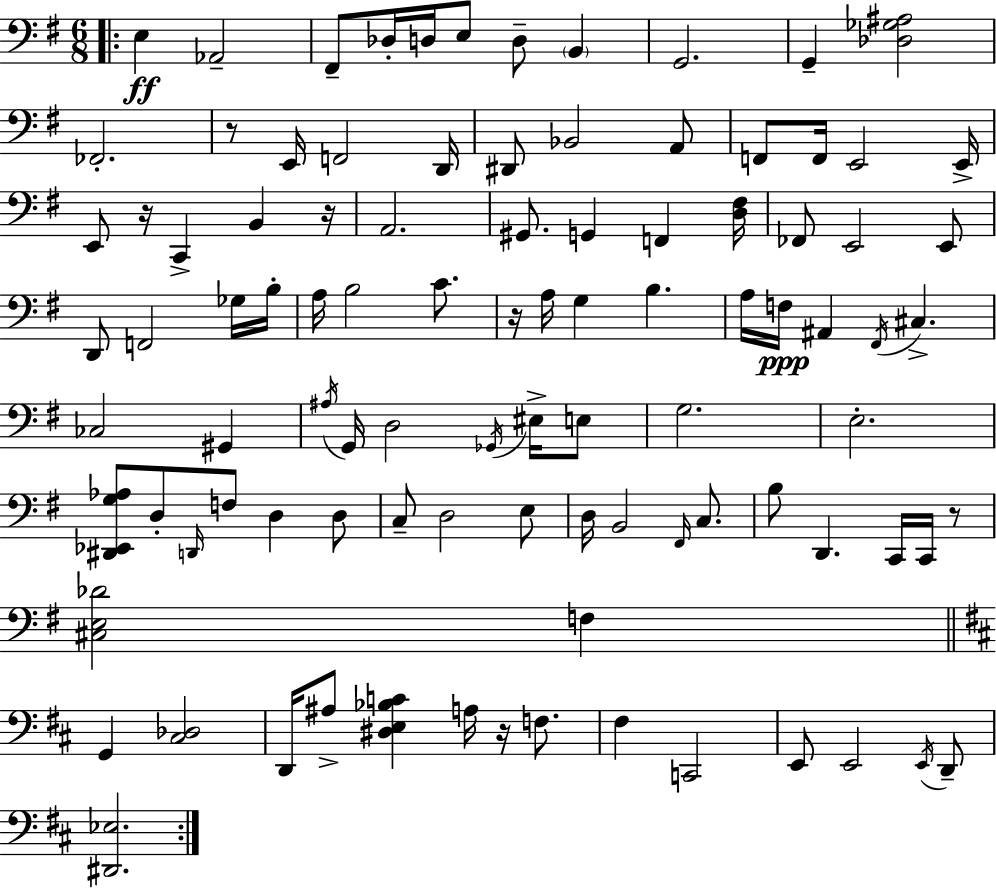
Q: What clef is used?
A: bass